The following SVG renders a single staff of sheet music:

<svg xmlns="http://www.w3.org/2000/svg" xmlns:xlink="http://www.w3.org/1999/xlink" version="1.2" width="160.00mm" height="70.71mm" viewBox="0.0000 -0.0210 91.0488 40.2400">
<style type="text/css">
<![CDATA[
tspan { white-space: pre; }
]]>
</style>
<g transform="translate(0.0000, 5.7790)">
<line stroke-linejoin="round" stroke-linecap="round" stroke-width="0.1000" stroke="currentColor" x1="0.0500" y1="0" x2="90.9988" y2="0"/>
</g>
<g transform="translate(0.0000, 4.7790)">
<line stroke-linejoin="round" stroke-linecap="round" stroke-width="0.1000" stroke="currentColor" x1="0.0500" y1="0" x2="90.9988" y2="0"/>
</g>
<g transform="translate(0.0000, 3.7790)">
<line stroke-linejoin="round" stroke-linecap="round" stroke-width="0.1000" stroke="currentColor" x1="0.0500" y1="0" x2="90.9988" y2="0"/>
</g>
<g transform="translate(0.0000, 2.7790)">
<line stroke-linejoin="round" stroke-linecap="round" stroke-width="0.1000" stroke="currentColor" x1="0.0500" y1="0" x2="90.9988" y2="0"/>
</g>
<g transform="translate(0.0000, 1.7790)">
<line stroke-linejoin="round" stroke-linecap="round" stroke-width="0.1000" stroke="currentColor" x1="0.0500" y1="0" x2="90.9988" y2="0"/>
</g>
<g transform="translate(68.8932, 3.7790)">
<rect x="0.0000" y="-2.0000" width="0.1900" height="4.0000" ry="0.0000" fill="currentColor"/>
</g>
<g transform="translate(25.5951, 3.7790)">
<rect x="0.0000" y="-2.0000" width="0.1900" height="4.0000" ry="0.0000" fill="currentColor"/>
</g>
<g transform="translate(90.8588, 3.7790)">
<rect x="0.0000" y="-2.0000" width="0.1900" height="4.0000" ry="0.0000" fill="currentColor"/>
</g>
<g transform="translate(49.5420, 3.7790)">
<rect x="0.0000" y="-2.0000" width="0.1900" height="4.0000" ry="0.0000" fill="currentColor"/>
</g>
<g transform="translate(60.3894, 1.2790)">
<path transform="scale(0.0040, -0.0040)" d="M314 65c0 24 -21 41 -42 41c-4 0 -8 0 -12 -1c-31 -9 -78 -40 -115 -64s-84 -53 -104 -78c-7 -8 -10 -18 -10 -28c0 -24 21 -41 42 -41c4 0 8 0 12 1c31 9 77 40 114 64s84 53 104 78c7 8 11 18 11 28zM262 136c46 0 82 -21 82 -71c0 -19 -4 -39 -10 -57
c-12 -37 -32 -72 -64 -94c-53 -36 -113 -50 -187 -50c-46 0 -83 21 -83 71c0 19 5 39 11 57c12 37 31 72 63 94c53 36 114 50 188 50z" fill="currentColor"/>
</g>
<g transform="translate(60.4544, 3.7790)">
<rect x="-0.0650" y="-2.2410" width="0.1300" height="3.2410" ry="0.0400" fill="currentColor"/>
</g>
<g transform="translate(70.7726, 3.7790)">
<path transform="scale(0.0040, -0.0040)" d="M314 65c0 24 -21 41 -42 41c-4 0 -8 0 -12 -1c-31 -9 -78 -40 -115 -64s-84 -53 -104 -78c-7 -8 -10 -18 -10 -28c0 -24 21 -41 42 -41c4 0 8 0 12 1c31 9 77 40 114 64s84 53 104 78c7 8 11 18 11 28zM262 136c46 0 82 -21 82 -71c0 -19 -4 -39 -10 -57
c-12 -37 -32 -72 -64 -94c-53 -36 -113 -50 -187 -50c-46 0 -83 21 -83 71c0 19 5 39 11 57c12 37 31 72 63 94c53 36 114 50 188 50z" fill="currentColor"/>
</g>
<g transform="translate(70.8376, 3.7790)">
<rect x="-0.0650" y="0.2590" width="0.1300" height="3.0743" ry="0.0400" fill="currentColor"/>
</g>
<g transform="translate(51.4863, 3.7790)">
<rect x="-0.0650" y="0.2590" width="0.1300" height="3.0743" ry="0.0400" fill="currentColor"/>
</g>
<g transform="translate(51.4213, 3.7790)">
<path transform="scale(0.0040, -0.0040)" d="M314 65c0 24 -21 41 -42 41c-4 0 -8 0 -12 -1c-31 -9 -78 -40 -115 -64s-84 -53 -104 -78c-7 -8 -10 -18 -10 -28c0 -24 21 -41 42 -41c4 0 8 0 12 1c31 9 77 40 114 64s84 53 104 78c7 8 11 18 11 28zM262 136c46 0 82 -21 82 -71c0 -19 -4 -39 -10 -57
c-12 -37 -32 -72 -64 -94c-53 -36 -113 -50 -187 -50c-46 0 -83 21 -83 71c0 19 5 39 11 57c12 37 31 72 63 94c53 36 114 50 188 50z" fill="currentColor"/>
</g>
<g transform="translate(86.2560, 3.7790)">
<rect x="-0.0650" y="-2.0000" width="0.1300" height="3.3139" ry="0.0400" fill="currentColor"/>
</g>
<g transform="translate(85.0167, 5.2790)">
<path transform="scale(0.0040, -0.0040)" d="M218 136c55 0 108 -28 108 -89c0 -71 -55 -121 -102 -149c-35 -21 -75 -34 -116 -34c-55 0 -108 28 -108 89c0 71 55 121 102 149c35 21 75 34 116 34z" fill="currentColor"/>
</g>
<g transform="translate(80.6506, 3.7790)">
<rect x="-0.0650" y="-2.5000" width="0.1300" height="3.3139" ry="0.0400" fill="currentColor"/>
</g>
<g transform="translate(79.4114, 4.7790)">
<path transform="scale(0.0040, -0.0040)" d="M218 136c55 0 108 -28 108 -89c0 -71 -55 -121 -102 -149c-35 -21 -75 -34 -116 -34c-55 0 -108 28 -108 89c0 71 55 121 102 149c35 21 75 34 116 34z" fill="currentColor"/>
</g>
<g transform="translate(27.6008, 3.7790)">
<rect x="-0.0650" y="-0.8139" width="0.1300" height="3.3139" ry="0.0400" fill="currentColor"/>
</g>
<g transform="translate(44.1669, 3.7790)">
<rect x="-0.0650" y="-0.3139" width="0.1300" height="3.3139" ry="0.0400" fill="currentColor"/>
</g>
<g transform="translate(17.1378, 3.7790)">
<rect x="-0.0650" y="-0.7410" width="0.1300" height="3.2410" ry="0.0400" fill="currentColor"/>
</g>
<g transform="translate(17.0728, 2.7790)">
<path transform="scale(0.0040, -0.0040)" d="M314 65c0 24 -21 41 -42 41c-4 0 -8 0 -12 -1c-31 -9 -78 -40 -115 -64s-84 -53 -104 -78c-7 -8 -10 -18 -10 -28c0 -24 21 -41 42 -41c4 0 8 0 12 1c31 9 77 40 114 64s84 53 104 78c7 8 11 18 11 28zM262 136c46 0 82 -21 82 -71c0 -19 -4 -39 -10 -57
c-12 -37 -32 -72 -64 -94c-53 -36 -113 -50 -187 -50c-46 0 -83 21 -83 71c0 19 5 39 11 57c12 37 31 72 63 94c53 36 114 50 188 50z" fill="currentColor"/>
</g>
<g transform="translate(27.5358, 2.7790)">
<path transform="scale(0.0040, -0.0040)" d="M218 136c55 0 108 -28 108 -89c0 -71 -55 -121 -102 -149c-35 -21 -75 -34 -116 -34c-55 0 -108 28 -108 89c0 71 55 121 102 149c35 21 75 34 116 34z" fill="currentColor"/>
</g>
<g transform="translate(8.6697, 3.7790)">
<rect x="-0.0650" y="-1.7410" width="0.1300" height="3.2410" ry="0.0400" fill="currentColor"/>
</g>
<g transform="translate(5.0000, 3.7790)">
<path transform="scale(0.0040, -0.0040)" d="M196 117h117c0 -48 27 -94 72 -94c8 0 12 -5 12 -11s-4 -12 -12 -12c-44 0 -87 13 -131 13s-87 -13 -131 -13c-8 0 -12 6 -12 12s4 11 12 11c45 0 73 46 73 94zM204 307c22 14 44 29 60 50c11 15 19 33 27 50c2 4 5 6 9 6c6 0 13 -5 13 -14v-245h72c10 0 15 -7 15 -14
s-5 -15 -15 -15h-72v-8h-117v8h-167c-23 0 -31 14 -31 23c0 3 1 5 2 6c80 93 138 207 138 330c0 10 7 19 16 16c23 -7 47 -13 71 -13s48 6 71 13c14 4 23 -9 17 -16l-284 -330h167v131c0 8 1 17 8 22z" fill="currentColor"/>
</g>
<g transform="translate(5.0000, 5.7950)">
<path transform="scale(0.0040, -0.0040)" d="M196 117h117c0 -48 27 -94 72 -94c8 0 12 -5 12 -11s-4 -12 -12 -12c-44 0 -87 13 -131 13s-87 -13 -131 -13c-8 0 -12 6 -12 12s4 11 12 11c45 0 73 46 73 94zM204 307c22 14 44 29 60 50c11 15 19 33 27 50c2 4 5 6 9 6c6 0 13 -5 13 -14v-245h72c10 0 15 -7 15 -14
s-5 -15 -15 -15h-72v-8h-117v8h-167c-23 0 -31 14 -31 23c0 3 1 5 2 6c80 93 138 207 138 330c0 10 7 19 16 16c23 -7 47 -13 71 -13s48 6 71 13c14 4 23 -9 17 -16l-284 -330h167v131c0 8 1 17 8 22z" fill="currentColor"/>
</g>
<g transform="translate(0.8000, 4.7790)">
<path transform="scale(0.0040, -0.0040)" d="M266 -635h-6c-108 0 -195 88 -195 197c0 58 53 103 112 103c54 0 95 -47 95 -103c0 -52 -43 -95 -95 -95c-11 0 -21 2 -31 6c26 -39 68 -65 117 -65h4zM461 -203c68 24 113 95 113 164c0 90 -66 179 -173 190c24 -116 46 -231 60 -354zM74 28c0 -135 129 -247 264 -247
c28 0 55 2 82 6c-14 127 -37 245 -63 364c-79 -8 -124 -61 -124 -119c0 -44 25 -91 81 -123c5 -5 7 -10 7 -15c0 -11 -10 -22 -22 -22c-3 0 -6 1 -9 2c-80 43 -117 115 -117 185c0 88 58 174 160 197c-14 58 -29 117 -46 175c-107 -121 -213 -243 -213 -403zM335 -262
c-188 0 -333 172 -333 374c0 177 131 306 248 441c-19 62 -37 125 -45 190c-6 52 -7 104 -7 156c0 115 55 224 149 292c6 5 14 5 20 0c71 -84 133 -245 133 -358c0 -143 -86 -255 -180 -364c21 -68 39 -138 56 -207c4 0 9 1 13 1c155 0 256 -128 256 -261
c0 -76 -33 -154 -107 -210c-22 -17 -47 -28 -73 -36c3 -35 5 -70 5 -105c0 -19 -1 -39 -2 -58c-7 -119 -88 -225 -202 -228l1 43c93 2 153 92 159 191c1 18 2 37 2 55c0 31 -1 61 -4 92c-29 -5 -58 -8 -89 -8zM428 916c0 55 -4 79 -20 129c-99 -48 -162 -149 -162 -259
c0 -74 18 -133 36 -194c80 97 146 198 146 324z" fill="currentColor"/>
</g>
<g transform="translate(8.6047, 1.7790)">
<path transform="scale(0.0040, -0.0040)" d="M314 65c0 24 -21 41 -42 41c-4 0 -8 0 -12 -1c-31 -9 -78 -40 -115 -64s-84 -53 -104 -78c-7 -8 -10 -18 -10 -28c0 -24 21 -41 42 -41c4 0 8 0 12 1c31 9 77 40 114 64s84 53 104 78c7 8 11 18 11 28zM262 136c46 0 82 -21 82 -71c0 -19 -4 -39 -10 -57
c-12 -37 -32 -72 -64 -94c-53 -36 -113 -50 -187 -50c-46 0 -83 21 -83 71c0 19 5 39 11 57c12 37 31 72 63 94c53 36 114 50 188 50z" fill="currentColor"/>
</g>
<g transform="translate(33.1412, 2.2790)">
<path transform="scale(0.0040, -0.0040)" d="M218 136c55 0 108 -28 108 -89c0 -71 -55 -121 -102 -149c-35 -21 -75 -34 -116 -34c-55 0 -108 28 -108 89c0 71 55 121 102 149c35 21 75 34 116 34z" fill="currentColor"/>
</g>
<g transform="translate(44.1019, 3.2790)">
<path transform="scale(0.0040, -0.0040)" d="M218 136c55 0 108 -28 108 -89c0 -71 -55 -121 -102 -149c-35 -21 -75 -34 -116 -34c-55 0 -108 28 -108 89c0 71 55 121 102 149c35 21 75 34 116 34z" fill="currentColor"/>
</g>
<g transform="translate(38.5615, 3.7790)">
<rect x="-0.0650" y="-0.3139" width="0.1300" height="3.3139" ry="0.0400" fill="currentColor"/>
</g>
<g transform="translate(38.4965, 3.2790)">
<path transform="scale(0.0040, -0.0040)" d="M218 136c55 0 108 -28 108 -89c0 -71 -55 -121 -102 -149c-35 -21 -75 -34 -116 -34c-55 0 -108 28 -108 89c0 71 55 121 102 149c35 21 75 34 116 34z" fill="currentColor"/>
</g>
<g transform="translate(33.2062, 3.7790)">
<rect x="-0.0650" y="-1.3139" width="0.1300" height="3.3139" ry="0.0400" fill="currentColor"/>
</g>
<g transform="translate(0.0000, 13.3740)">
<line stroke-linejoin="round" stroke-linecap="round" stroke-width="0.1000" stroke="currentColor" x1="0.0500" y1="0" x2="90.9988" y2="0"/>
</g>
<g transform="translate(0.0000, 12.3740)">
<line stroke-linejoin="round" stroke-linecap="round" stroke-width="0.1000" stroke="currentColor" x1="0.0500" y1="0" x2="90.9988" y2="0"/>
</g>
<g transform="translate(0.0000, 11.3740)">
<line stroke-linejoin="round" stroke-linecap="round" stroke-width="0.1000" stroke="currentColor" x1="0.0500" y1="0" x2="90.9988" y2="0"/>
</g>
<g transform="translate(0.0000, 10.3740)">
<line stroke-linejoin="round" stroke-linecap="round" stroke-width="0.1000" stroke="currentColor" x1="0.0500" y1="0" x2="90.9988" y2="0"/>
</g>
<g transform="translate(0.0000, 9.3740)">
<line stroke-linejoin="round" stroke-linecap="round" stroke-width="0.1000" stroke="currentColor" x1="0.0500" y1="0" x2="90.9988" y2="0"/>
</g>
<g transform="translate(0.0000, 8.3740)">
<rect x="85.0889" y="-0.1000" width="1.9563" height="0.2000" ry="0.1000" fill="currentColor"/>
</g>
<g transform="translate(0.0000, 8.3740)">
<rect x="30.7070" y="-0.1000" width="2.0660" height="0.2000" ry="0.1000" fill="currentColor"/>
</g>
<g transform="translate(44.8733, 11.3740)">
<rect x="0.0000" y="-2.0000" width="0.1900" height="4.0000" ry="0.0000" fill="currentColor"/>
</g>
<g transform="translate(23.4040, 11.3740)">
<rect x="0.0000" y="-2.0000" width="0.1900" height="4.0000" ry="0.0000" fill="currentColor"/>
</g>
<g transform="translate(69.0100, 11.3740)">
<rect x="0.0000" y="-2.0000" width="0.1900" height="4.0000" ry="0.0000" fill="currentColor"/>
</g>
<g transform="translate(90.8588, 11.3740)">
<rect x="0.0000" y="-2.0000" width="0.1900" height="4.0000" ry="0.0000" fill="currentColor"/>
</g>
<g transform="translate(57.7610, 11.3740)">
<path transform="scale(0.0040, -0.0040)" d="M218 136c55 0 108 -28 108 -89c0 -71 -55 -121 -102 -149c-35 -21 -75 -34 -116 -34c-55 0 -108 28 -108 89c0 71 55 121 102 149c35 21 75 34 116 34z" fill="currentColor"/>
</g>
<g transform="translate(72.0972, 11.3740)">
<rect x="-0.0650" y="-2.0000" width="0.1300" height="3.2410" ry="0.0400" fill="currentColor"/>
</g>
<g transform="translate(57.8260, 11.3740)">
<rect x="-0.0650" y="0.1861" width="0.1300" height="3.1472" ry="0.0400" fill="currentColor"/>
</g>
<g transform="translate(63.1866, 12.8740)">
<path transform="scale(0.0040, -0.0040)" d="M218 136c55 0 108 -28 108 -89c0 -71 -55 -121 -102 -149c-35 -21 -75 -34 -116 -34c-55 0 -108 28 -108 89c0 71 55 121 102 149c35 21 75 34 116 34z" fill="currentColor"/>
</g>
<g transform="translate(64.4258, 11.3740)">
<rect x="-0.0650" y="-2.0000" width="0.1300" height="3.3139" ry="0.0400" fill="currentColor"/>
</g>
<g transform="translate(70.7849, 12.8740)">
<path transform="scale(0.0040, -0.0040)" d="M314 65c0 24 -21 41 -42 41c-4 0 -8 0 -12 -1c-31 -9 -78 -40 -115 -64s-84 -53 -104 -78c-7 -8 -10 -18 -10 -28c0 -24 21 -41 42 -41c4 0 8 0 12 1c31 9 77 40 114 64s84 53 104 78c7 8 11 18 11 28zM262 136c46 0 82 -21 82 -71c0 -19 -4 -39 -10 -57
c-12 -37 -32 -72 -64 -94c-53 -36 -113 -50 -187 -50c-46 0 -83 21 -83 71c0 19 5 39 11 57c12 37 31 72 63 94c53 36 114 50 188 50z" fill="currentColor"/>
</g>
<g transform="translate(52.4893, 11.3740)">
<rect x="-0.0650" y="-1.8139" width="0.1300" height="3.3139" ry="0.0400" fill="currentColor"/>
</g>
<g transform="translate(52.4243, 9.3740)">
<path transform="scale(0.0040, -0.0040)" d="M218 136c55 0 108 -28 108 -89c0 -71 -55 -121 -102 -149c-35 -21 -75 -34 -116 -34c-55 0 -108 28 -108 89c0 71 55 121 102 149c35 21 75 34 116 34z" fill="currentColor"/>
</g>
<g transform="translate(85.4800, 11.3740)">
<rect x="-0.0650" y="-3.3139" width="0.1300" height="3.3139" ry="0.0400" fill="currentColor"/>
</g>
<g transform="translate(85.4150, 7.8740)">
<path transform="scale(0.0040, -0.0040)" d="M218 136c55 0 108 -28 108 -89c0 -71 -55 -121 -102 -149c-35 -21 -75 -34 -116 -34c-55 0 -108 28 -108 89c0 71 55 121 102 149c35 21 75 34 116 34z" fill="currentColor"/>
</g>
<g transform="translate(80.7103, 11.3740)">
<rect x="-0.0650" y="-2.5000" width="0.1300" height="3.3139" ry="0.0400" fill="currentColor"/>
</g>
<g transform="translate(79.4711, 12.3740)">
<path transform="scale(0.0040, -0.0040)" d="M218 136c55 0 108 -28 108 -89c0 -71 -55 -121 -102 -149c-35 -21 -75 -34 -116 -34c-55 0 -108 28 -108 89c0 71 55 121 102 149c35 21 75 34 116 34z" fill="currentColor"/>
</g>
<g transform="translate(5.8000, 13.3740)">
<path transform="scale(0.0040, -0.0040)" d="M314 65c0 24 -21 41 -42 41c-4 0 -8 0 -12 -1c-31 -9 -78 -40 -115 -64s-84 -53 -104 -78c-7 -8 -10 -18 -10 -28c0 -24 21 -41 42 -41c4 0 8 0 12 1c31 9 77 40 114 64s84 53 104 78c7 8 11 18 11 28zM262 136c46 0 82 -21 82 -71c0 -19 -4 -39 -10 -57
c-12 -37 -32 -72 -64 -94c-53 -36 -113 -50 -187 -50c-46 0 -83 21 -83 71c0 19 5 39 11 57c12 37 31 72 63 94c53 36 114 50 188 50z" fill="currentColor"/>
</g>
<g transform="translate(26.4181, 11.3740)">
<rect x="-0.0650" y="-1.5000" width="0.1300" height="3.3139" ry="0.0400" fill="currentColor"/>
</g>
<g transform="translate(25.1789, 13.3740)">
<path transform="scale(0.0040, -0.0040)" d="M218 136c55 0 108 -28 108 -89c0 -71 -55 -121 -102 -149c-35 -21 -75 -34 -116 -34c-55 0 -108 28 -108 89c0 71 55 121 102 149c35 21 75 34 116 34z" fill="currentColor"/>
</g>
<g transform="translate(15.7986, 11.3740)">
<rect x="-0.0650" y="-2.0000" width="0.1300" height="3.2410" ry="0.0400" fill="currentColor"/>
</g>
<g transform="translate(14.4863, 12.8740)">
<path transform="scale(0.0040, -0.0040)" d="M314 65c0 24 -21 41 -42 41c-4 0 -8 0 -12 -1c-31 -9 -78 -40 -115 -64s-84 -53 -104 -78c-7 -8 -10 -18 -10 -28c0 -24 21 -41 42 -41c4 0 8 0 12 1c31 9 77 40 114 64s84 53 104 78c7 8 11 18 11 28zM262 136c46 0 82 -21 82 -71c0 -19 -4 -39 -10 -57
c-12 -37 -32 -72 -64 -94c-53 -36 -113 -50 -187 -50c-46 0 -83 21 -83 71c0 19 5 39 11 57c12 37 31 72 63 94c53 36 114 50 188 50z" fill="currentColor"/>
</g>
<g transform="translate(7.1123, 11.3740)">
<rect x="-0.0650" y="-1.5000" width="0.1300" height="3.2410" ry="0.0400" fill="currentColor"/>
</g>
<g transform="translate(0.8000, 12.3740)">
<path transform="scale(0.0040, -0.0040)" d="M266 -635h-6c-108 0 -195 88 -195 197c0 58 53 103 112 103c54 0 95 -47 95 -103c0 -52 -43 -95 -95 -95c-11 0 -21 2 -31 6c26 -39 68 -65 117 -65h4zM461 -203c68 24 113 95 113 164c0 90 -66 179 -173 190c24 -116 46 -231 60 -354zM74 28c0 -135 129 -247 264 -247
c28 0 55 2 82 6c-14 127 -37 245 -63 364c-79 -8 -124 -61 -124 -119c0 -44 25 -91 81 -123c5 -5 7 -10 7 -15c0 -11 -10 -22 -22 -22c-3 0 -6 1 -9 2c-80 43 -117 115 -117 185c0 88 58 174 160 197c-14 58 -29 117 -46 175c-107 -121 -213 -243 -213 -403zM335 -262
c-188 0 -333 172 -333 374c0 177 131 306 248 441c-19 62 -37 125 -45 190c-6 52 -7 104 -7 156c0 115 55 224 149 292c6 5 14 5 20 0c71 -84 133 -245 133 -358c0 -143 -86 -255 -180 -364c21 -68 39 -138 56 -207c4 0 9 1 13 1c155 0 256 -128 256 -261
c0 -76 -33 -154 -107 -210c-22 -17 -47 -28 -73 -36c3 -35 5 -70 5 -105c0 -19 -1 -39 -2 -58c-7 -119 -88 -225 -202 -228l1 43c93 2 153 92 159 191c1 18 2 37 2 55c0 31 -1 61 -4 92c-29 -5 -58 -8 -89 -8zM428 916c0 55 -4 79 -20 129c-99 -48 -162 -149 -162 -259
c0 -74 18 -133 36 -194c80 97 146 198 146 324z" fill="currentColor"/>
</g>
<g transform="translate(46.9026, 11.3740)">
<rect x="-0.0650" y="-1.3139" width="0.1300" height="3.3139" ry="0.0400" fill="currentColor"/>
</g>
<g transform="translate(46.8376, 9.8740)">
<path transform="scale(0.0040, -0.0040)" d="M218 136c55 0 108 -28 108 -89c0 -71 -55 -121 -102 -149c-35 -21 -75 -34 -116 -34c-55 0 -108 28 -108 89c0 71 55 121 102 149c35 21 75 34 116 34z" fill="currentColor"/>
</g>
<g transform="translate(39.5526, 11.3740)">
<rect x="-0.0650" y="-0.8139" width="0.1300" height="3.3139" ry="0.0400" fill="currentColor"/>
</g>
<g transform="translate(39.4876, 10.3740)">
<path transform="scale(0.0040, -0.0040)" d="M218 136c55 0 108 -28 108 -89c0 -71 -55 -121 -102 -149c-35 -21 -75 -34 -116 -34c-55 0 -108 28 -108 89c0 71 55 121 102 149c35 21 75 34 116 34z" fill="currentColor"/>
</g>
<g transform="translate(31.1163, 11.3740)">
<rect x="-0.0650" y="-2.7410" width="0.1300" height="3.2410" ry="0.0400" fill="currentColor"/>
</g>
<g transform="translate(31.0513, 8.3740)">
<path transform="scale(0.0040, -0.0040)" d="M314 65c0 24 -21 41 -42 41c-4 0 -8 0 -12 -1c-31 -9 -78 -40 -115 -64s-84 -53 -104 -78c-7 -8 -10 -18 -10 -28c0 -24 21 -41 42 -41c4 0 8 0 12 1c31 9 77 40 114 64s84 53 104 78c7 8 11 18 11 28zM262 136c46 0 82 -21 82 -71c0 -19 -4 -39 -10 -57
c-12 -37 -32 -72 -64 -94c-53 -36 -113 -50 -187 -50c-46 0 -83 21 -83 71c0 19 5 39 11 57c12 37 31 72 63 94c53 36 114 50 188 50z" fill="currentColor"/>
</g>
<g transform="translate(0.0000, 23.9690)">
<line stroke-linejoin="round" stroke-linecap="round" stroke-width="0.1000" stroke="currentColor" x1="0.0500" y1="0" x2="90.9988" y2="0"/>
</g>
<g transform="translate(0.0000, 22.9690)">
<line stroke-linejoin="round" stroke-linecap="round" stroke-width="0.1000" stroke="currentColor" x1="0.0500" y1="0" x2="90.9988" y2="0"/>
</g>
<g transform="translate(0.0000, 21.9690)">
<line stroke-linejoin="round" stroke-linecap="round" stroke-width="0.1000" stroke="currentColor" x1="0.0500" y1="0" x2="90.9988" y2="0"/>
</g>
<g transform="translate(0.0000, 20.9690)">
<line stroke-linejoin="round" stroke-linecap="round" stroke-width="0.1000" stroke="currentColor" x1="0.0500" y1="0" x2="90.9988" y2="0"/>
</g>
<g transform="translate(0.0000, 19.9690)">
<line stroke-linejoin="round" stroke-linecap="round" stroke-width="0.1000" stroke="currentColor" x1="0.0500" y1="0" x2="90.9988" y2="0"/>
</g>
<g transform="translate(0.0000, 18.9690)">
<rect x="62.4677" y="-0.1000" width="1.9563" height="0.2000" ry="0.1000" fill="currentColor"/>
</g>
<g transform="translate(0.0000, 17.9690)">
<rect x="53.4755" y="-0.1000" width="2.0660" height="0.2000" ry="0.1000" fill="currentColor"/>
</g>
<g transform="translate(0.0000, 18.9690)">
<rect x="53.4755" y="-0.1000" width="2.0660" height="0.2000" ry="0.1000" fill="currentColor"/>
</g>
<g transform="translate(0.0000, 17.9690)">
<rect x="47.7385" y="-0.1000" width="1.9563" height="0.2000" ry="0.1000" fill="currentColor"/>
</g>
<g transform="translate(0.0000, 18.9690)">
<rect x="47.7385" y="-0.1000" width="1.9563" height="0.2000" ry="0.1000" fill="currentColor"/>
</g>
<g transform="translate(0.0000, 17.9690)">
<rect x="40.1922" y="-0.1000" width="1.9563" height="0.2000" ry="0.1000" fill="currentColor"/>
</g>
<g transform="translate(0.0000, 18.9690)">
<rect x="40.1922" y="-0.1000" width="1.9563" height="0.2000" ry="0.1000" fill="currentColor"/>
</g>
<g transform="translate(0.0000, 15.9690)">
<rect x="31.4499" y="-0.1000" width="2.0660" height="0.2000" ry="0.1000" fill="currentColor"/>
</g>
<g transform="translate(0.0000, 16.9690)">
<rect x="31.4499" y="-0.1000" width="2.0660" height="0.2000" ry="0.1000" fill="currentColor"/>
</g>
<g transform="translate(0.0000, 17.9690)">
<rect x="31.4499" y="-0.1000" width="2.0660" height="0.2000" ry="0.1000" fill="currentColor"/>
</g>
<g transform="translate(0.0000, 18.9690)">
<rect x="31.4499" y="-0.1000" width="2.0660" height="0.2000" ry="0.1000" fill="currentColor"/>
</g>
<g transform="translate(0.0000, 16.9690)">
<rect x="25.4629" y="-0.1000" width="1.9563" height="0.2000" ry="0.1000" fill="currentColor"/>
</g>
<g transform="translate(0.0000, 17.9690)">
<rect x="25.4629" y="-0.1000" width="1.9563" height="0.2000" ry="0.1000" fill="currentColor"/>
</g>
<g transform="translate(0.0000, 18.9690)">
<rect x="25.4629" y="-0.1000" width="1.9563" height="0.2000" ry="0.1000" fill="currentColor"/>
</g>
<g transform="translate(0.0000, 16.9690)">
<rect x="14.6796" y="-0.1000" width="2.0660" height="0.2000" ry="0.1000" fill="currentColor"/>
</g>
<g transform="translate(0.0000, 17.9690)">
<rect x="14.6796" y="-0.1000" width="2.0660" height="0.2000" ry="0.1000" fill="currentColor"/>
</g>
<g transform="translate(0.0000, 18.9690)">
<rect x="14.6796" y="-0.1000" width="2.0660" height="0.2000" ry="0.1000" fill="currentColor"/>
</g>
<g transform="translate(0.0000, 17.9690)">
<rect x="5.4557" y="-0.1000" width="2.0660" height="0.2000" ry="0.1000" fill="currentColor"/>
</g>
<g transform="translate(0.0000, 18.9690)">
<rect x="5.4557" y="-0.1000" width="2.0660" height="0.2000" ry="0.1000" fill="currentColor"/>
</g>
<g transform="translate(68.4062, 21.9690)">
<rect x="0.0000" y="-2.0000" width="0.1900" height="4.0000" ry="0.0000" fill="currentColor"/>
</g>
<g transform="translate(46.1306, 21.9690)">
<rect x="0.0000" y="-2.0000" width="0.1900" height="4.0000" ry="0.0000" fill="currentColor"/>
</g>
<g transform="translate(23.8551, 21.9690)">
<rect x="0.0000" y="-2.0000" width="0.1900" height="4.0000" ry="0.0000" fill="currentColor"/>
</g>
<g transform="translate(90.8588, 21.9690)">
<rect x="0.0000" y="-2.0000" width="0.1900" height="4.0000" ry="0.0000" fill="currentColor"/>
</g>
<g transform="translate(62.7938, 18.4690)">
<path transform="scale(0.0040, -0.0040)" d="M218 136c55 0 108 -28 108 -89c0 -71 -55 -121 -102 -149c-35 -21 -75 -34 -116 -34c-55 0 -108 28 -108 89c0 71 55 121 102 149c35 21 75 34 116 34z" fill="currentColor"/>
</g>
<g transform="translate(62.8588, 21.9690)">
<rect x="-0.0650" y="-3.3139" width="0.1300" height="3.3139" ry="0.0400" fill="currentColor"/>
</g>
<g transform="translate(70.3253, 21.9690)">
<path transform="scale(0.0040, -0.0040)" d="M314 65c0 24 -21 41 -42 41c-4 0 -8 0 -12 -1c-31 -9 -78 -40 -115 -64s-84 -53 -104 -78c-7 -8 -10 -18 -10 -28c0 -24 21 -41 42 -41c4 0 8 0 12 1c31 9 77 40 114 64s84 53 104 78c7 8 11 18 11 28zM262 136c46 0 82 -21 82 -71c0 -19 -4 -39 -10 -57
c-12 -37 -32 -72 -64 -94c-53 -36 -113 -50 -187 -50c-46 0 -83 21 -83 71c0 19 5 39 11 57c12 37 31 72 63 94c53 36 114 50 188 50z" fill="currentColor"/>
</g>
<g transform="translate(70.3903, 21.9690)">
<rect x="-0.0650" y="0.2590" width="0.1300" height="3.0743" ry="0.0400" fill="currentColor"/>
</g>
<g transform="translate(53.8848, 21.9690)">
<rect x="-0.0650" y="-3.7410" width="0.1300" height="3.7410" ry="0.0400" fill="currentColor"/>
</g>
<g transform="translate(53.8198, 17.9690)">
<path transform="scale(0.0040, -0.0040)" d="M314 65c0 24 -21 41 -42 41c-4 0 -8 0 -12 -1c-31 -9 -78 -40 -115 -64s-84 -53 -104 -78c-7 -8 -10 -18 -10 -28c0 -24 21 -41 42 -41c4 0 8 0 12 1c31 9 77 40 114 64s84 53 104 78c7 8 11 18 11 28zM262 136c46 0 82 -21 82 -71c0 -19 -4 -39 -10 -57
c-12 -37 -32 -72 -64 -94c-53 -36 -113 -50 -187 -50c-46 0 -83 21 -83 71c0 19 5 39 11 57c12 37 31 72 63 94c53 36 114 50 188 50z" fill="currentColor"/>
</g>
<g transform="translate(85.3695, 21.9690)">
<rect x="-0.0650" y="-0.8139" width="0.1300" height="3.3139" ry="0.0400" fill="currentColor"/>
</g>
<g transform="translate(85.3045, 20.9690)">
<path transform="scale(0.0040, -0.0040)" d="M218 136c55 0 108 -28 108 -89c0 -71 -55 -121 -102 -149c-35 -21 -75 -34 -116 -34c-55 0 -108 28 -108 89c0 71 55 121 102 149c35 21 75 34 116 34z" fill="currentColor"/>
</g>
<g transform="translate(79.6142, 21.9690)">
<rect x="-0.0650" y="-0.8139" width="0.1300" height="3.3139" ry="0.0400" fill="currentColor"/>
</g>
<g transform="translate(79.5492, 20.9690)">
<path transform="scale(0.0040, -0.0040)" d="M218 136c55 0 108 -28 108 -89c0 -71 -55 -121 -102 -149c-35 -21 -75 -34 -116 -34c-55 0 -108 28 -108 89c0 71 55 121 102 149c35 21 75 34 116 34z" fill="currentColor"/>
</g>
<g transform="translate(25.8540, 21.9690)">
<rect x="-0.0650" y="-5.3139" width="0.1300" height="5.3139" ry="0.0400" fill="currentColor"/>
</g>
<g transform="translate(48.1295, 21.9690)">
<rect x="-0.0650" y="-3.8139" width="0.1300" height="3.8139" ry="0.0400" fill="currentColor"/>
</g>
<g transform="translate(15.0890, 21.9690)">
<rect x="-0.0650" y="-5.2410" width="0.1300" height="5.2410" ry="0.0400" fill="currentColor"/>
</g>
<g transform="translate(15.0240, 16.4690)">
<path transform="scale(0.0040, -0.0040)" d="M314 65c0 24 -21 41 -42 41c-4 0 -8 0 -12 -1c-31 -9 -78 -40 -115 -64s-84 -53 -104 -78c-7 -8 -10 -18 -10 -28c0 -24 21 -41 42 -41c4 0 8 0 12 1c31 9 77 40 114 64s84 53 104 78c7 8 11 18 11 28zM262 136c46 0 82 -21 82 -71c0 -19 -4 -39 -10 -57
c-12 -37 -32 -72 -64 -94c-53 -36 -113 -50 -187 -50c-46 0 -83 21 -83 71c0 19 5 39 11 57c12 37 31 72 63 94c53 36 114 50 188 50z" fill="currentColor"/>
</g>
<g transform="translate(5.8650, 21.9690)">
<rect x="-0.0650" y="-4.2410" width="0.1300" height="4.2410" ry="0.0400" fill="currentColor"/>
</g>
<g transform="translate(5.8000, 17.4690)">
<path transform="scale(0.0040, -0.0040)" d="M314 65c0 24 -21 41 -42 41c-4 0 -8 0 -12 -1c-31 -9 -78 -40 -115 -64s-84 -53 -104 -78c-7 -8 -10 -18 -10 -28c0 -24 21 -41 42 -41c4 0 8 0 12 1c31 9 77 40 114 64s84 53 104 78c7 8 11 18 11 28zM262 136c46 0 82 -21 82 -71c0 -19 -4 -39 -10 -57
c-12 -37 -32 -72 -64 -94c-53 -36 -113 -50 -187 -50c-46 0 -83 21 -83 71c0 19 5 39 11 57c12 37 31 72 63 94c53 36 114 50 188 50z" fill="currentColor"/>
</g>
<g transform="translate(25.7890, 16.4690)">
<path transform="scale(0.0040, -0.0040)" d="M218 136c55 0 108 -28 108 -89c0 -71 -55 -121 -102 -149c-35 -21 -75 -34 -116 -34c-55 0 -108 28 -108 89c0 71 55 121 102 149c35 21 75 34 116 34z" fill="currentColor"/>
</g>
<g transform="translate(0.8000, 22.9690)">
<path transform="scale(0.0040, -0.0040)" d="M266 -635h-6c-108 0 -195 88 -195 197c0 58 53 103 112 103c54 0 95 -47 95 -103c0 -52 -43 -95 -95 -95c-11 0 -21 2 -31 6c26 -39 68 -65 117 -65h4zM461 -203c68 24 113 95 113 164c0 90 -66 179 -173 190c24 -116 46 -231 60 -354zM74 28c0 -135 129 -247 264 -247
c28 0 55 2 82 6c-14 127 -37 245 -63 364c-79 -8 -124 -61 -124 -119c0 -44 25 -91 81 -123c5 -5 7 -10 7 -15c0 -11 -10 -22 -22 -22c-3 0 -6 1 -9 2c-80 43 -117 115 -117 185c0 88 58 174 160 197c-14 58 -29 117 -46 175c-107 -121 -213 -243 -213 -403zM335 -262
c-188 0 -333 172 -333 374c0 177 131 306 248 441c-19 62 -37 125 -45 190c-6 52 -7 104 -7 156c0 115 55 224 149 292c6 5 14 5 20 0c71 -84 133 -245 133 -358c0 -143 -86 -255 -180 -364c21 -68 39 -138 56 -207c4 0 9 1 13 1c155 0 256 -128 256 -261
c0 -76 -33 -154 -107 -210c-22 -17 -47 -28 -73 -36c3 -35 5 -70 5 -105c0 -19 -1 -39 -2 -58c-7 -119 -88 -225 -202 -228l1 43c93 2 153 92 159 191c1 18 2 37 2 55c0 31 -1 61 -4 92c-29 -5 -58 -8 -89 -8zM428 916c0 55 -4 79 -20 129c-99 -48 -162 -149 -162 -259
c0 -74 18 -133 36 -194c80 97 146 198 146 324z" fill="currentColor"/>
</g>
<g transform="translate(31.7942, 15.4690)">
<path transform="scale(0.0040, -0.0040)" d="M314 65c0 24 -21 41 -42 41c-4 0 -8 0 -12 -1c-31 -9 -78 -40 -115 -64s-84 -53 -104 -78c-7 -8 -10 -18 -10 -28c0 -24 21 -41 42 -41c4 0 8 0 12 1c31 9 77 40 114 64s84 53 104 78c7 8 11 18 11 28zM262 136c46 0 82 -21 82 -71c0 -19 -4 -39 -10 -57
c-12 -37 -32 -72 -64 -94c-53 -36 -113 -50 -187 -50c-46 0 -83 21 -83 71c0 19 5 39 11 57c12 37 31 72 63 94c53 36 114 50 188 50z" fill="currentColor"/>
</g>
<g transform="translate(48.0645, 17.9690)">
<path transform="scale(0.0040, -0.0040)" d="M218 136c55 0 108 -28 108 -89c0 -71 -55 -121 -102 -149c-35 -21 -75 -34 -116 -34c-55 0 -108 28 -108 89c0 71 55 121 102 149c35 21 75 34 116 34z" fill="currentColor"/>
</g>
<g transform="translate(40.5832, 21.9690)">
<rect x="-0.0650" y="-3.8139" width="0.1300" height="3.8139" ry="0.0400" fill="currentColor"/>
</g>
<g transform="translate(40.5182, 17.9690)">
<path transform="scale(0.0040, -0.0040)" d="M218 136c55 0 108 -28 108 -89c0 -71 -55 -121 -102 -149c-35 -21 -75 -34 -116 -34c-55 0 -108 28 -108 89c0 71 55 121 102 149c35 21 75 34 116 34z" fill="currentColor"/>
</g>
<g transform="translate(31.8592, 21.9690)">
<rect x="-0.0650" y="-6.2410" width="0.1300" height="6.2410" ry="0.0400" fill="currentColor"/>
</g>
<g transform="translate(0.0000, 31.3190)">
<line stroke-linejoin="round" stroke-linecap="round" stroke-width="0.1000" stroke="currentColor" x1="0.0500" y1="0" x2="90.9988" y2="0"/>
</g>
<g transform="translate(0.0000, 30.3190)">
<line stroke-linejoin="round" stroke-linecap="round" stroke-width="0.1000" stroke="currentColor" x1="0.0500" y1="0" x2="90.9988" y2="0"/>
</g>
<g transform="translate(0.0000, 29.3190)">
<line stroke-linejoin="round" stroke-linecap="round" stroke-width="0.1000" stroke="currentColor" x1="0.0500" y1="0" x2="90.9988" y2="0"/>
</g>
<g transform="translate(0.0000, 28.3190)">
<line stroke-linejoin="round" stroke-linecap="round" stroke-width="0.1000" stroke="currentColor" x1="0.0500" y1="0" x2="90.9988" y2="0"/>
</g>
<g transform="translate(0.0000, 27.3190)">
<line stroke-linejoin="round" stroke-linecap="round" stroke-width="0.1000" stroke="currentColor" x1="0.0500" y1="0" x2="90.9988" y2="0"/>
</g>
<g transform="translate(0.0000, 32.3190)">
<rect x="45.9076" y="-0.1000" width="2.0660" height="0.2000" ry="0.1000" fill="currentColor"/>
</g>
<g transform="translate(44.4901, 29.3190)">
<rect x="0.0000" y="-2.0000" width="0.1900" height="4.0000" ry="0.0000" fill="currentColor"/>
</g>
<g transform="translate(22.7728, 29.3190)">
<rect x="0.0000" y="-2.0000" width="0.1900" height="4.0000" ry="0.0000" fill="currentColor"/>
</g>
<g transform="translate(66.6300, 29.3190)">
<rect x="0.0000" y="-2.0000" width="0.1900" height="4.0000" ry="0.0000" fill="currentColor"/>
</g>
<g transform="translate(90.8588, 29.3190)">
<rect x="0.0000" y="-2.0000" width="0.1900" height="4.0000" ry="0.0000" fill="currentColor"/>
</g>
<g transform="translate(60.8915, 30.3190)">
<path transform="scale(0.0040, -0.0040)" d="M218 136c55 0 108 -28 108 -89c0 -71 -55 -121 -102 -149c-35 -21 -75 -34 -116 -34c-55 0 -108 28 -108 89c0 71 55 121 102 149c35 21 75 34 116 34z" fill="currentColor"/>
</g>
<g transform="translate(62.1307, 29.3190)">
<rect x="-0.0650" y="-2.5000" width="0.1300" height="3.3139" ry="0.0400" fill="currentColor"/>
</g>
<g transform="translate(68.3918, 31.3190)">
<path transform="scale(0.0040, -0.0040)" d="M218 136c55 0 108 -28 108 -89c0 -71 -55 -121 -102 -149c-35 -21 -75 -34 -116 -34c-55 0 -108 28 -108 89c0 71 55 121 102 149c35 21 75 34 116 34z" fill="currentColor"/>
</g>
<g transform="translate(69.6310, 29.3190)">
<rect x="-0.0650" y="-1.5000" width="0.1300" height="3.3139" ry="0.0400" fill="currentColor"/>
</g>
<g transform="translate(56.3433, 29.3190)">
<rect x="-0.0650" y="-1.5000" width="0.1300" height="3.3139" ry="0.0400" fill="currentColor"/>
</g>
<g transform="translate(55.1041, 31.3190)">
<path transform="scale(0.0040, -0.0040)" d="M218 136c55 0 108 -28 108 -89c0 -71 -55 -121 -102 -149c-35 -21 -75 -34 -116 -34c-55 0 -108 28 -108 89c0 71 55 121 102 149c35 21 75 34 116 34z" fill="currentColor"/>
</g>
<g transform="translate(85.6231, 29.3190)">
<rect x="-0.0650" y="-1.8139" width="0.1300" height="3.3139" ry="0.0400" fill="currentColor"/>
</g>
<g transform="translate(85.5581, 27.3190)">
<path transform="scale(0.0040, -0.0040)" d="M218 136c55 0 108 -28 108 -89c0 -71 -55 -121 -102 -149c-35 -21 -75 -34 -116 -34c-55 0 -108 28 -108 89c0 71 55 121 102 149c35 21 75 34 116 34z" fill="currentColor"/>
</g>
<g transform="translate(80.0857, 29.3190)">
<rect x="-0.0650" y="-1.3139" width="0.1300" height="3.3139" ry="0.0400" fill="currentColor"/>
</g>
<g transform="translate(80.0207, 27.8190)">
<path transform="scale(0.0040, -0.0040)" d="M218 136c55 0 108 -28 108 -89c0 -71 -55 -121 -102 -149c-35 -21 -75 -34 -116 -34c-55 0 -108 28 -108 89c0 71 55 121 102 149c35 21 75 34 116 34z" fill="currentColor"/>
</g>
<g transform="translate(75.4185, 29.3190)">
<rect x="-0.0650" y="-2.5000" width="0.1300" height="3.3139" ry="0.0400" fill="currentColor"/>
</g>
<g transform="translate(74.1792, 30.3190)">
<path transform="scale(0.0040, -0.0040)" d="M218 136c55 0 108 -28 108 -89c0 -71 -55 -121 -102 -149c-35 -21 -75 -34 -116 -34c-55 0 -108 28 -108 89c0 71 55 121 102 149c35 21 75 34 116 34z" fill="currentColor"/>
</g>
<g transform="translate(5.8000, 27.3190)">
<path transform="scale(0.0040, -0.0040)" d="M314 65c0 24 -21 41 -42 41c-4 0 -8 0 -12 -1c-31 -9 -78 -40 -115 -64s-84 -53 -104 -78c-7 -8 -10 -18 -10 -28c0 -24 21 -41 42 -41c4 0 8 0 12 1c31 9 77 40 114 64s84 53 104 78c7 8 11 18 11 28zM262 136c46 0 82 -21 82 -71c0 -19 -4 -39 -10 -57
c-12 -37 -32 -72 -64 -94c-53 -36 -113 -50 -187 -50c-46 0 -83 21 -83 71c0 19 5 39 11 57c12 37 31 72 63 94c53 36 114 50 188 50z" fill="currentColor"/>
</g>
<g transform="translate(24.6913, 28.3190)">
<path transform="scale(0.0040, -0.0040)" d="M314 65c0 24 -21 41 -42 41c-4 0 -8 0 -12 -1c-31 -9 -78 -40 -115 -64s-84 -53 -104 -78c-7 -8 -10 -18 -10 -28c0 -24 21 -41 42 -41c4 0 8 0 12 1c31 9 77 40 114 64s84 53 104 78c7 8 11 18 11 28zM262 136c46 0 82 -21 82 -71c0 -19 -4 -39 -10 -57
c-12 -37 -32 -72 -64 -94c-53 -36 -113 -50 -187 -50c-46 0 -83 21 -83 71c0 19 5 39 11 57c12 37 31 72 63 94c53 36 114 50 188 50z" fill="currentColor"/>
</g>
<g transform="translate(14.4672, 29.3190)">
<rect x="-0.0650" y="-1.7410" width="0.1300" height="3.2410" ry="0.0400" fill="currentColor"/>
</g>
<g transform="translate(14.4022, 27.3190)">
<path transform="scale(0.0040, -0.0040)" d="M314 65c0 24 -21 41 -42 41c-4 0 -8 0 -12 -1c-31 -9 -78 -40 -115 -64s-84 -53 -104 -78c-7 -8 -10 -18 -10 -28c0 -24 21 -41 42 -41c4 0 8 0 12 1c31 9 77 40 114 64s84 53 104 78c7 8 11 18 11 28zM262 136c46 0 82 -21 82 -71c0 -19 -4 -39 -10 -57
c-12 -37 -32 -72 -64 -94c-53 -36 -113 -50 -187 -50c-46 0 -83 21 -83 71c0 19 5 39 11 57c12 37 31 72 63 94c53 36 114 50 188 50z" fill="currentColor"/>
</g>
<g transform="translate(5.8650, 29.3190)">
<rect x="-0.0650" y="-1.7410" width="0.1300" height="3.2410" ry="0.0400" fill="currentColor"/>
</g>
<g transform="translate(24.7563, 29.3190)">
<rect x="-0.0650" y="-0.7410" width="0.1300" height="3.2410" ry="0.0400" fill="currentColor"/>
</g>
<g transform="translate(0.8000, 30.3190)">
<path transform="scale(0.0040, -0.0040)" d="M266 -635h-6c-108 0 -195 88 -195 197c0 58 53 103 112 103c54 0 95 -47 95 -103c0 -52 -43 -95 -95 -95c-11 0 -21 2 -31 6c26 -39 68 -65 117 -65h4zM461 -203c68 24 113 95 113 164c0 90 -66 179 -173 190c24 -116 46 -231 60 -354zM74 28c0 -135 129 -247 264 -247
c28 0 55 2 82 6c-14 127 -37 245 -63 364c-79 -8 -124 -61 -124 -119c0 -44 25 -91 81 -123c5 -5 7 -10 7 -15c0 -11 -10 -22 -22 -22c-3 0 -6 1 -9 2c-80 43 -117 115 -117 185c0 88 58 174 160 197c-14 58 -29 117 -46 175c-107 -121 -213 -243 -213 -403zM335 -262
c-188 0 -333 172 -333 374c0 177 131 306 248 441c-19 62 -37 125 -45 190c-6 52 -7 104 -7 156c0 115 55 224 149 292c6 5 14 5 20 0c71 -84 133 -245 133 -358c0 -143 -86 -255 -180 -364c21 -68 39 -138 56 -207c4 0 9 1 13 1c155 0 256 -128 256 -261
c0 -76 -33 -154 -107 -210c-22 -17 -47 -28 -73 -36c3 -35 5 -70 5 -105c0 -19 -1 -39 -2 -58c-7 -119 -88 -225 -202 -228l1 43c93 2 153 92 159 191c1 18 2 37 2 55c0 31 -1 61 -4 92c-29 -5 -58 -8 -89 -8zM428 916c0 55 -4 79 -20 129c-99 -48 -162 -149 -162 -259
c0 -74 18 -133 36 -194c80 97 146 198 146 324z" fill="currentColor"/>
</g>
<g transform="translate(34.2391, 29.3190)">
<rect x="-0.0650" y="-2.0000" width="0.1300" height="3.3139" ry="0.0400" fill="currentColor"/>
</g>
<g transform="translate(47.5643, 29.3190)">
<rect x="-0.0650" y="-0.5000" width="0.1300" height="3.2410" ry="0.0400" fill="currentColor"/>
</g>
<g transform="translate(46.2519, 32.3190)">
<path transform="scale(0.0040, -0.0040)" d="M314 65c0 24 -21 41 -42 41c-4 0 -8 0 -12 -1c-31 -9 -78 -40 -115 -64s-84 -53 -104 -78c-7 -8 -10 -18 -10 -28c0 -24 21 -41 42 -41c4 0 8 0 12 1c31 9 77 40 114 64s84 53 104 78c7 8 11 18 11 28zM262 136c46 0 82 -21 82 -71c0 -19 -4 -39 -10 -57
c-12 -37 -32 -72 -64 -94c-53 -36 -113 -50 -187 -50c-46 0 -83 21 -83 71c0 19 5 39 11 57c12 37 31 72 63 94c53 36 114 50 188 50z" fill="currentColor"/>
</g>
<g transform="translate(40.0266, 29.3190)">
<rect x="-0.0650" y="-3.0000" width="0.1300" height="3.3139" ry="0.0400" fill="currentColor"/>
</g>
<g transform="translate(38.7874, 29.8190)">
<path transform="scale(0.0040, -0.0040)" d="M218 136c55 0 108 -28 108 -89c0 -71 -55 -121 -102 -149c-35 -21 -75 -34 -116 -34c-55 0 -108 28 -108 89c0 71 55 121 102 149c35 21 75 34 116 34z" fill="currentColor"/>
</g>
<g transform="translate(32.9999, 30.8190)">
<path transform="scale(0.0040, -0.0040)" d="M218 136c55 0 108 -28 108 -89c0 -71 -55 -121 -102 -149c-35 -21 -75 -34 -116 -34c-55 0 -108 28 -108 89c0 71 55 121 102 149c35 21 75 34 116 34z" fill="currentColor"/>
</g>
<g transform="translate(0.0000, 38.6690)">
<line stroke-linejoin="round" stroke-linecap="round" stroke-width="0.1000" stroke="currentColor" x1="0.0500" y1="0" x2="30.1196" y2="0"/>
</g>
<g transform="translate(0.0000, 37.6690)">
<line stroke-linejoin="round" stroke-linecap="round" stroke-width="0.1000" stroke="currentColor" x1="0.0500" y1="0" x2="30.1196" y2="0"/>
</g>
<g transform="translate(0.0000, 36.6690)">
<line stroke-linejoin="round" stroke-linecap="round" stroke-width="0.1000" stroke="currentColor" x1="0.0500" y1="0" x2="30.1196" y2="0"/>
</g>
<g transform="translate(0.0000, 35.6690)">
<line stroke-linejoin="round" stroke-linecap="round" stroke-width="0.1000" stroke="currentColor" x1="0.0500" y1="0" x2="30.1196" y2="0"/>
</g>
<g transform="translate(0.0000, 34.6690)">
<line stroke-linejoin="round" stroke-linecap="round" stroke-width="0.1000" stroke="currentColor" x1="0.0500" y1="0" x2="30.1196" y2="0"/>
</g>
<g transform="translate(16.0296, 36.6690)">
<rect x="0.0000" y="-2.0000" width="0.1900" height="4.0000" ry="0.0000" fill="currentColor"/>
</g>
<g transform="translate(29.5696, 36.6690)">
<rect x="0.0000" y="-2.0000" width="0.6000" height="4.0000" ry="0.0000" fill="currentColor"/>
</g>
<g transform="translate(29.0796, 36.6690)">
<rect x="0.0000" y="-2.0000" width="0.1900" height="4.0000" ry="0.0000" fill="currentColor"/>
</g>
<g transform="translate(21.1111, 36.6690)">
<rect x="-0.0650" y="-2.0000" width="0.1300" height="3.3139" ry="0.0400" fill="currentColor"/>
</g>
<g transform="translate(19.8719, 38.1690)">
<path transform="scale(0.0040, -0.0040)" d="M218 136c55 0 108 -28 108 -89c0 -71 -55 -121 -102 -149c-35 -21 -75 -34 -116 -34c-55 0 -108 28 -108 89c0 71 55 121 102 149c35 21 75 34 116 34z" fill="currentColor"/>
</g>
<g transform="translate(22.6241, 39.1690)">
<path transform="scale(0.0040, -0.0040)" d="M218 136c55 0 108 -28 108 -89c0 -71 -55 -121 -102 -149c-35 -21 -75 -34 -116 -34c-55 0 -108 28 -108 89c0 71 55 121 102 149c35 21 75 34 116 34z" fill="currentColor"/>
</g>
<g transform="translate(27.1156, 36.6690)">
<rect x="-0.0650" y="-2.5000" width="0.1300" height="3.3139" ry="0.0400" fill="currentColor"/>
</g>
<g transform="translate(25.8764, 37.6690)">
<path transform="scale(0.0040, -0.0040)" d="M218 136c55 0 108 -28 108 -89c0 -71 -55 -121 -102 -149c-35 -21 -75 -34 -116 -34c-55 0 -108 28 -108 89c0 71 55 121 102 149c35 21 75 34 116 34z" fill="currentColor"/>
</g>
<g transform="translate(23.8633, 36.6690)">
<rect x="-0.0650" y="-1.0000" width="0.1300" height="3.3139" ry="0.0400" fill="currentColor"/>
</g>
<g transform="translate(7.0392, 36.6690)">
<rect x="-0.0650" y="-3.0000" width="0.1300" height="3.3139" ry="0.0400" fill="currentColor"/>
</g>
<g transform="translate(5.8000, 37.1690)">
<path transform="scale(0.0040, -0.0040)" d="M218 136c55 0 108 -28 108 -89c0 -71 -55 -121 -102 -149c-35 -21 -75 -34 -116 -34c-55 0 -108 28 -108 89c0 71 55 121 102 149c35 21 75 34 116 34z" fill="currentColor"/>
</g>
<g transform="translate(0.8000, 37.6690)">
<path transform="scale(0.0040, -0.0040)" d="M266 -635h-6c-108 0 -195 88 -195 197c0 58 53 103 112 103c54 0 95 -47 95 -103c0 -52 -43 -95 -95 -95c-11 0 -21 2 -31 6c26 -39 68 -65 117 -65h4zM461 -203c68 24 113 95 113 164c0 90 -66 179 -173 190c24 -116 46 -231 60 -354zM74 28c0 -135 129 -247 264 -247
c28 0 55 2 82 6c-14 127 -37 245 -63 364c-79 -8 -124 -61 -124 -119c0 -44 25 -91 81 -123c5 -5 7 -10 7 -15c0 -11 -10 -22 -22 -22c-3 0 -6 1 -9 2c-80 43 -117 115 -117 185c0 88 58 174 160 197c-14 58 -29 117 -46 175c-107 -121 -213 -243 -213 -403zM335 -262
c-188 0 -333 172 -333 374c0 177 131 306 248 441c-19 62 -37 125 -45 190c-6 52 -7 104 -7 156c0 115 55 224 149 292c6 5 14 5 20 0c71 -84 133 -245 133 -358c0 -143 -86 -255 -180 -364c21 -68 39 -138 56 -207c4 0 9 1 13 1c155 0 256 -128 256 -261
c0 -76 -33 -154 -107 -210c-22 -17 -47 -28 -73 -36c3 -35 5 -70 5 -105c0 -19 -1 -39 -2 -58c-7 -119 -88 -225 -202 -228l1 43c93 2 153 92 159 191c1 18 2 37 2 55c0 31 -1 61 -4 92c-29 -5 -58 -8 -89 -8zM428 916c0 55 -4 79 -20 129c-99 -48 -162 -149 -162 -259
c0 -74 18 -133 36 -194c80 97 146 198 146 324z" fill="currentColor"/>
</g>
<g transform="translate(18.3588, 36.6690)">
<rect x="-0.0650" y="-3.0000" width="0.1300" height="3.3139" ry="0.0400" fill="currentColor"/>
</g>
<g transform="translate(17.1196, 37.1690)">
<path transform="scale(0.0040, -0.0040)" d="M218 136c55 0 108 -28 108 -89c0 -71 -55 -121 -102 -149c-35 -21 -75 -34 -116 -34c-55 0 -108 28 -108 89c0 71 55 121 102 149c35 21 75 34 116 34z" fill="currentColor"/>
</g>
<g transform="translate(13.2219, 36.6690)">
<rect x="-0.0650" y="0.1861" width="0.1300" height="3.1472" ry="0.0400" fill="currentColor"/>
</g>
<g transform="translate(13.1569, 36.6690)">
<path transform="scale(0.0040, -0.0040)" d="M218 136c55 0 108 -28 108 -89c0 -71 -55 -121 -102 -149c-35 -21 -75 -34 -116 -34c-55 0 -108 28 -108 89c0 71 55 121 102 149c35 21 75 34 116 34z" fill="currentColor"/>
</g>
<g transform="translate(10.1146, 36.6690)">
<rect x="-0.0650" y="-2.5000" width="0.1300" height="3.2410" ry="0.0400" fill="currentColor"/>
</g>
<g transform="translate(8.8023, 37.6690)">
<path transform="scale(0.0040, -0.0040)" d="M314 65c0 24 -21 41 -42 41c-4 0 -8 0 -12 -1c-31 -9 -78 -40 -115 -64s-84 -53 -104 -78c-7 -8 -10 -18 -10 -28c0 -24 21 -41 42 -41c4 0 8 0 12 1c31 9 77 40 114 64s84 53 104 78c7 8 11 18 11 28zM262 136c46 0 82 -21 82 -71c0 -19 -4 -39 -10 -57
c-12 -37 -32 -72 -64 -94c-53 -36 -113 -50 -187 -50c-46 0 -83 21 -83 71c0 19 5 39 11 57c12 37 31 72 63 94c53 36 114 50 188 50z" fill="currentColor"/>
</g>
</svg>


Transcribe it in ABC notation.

X:1
T:
M:4/4
L:1/8
K:C
f4 d4 | d2 e2 c2 c2 | B4 g4 | B4 G2 F2 |
E4 F4 | E2 a4 d2 | e2 f2 B2 F2 | F4 G2 b2 |
d'4 f'4 | f'2 a'4 c'2 | c'2 c'4 b2 | B4 d2 d2 |
f4 f4 | d4 F2 A2 | C4 E2 G2 | E2 G2 e2 f2 |
A2 G4 B2 | A2 F2 D2 G2 |]